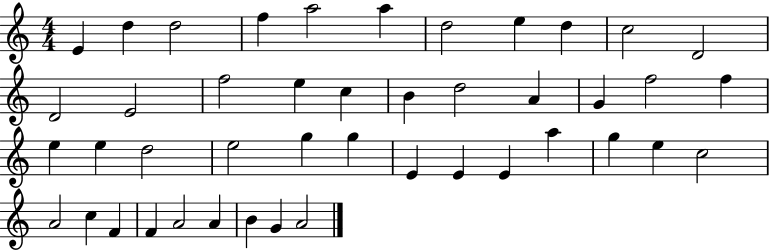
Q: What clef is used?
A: treble